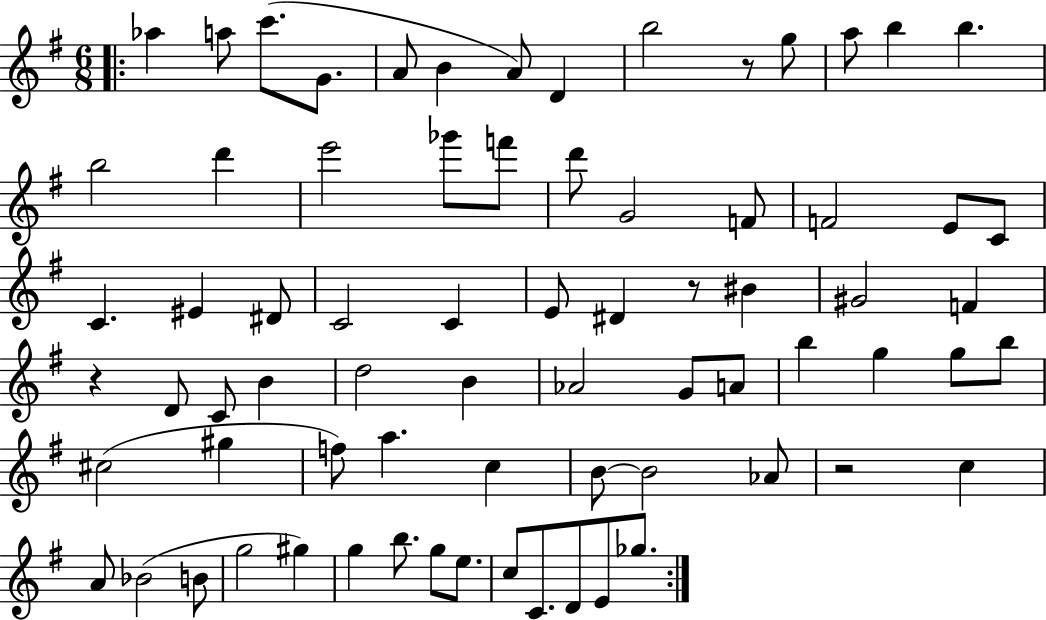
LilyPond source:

{
  \clef treble
  \numericTimeSignature
  \time 6/8
  \key g \major
  \repeat volta 2 { \bar ".|:" aes''4 a''8 c'''8.( g'8. | a'8 b'4 a'8) d'4 | b''2 r8 g''8 | a''8 b''4 b''4. | \break b''2 d'''4 | e'''2 ges'''8 f'''8 | d'''8 g'2 f'8 | f'2 e'8 c'8 | \break c'4. eis'4 dis'8 | c'2 c'4 | e'8 dis'4 r8 bis'4 | gis'2 f'4 | \break r4 d'8 c'8 b'4 | d''2 b'4 | aes'2 g'8 a'8 | b''4 g''4 g''8 b''8 | \break cis''2( gis''4 | f''8) a''4. c''4 | b'8~ b'2 aes'8 | r2 c''4 | \break a'8 bes'2( b'8 | g''2 gis''4) | g''4 b''8. g''8 e''8. | c''8 c'8. d'8 e'8 ges''8. | \break }
}